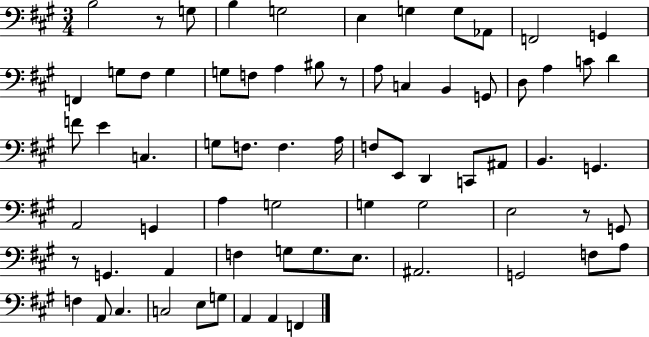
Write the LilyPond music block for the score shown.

{
  \clef bass
  \numericTimeSignature
  \time 3/4
  \key a \major
  b2 r8 g8 | b4 g2 | e4 g4 g8 aes,8 | f,2 g,4 | \break f,4 g8 fis8 g4 | g8 f8 a4 bis8 r8 | a8 c4 b,4 g,8 | d8 a4 c'8 d'4 | \break f'8 e'4 c4. | g8 f8. f4. a16 | f8 e,8 d,4 c,8 ais,8 | b,4. g,4. | \break a,2 g,4 | a4 g2 | g4 g2 | e2 r8 g,8 | \break r8 g,4. a,4 | f4 g8 g8. e8. | ais,2. | g,2 f8 a8 | \break f4 a,8 cis4. | c2 e8 g8 | a,4 a,4 f,4 | \bar "|."
}